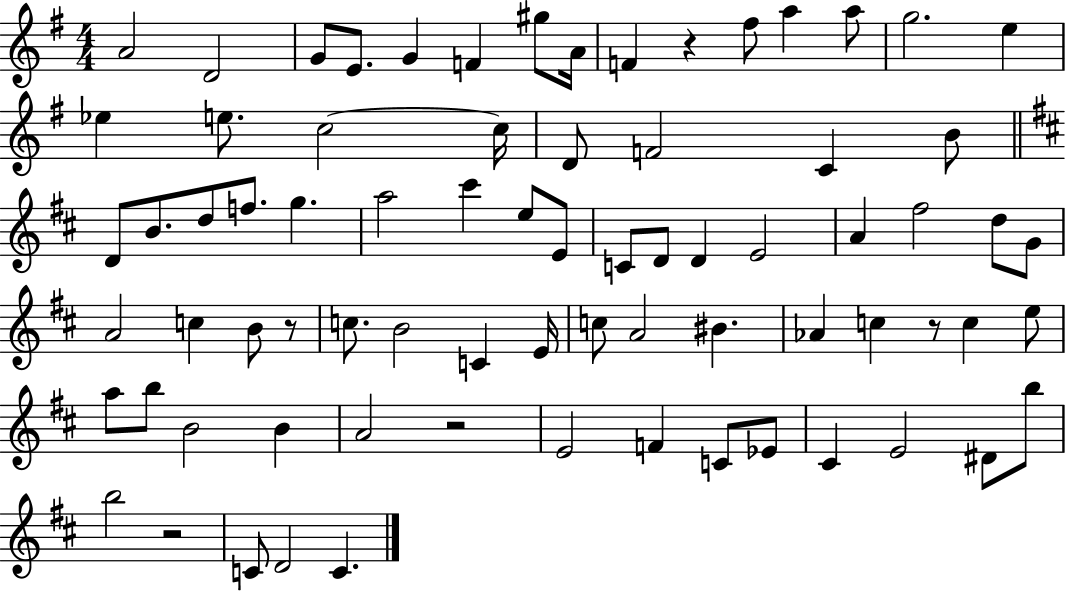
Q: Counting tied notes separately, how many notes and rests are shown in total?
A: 75